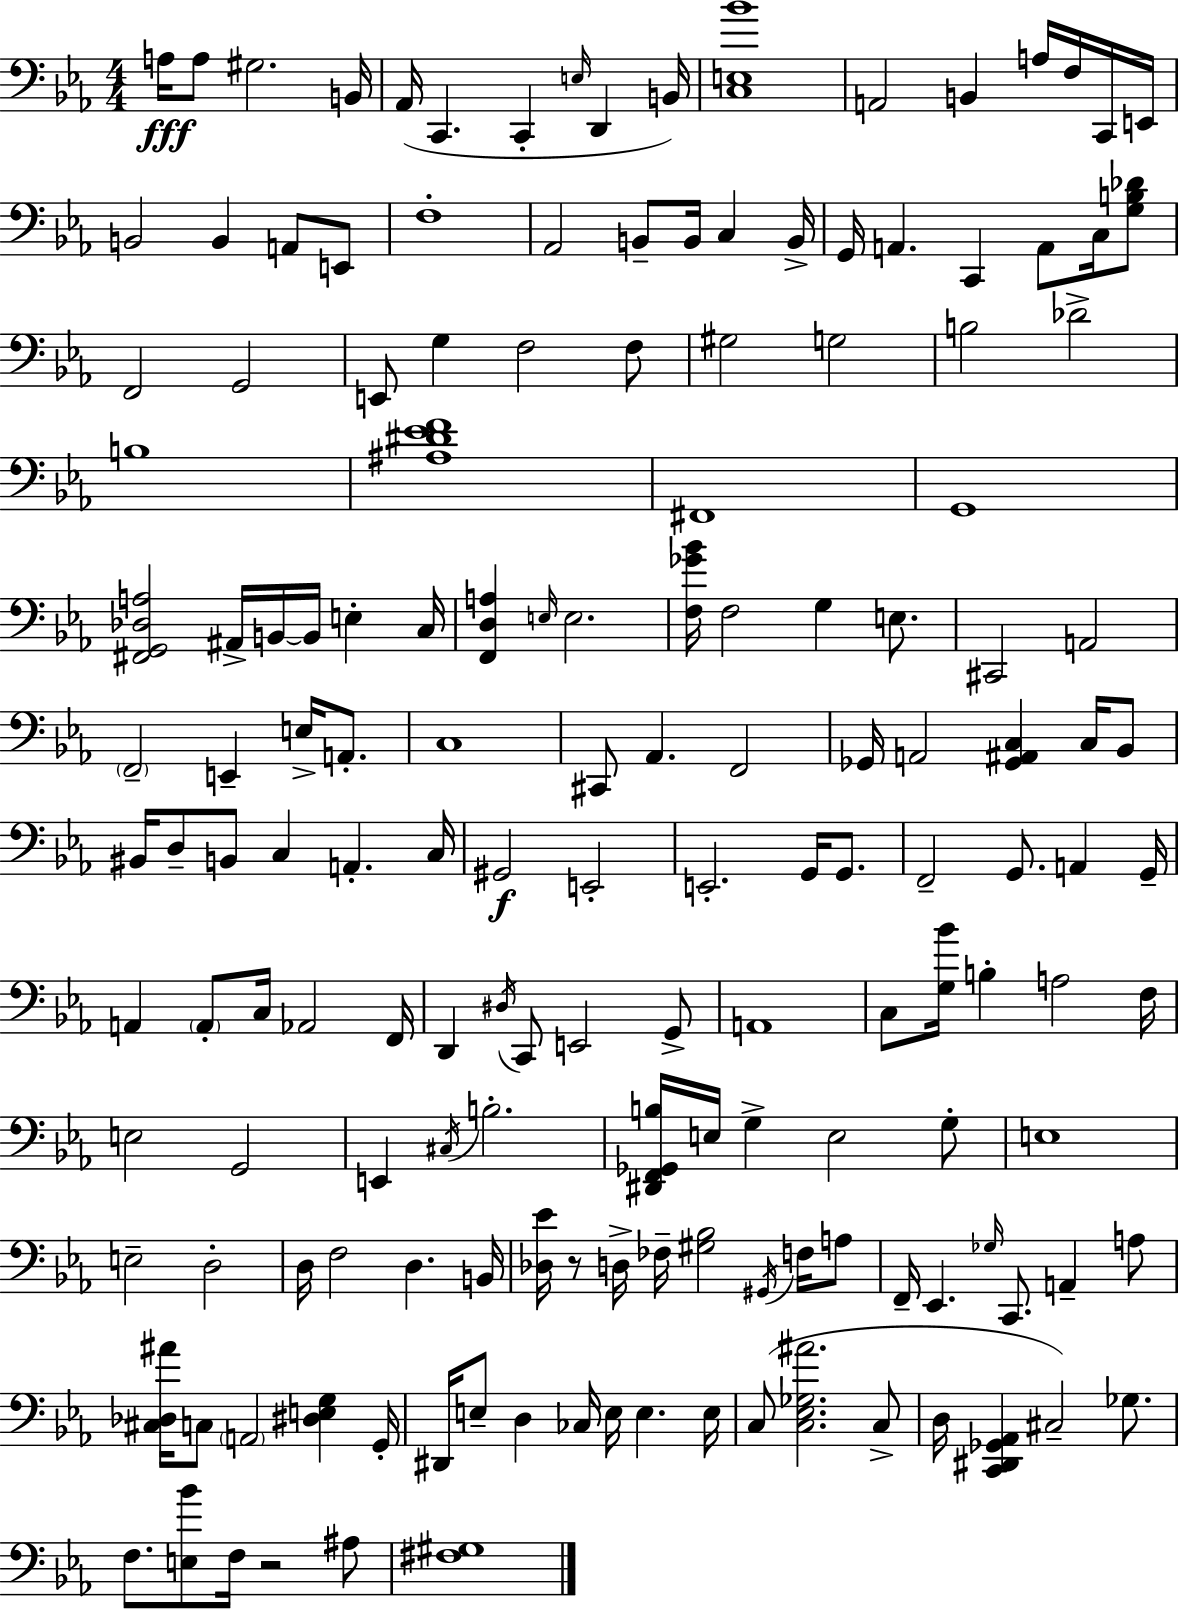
{
  \clef bass
  \numericTimeSignature
  \time 4/4
  \key c \minor
  a16\fff a8 gis2. b,16 | aes,16( c,4. c,4-. \grace { e16 } d,4 b,16) | <c e bes'>1 | a,2 b,4 a16 f16 c,16 e,16 | \break b,2 b,4 a,8 e,8 | f1-. | aes,2 b,8-- b,16 c4 b,16-> | g,16 a,4. c,4 a,8 c16 <g b des'>8 | \break f,2 g,2 | e,8 g4 f2 f8 | gis2 g2 | b2 des'2-> | \break b1 | <ais dis' ees' f'>1 | fis,1 | g,1 | \break <fis, g, des a>2 ais,16-> b,16~ b,16 e4-. c16 | <f, d a>4 \grace { e16 } e2. | <f ges' bes'>16 f2 g4 e8. | cis,2 a,2 | \break \parenthesize f,2-- e,4-- e16-> a,8.-. | c1 | cis,8 aes,4. f,2 | ges,16 a,2 <ges, ais, c>4 c16 bes,8 | \break bis,16 d8-- b,8 c4 a,4.-. c16 | gis,2\f e,2-. | e,2.-. g,16 g,8. | f,2-- g,8. a,4 g,16-- | \break a,4 \parenthesize a,8-. c16 aes,2 f,16 | d,4 \acciaccatura { dis16 } c,8 e,2 g,8-> | a,1 | c8 <g bes'>16 b4-. a2 f16 | \break e2 g,2 | e,4 \acciaccatura { cis16 } b2.-. | <dis, f, ges, b>16 e16 g4-> e2 g8-. | e1 | \break e2-- d2-. | d16 f2 d4. b,16 | <des ees'>16 r8 d16-> fes16-- <gis bes>2 \acciaccatura { gis,16 } f16 a8 | f,16-- ees,4. \grace { ges16 } c,8. a,4-- a8 | \break <cis des ais'>16 c8 \parenthesize a,2 <dis e g>4 g,16-. | dis,16 e8-- d4 ces16 e16 e4. e16 | c8( <c ees ges ais'>2. c8-> | d16 <c, dis, ges, aes,>4 cis2--) ges8. | \break f8. <e bes'>8 f16 r2 ais8 | <fis gis>1 | \bar "|."
}